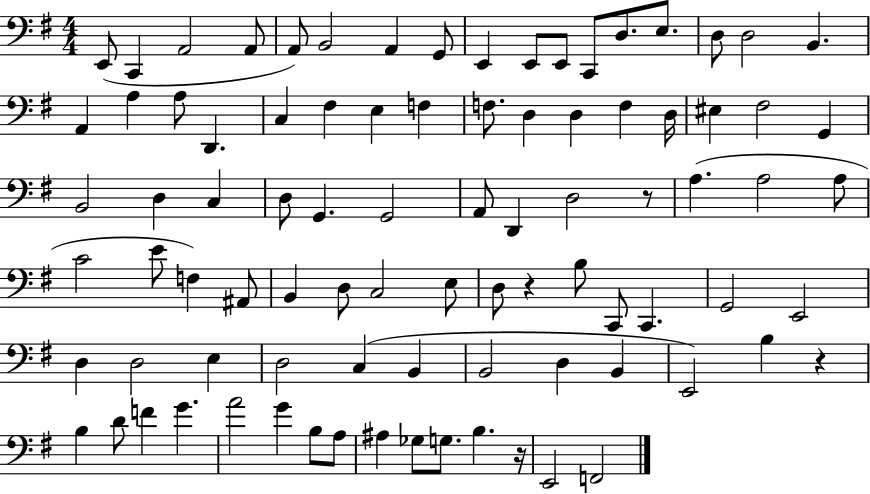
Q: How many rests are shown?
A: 4